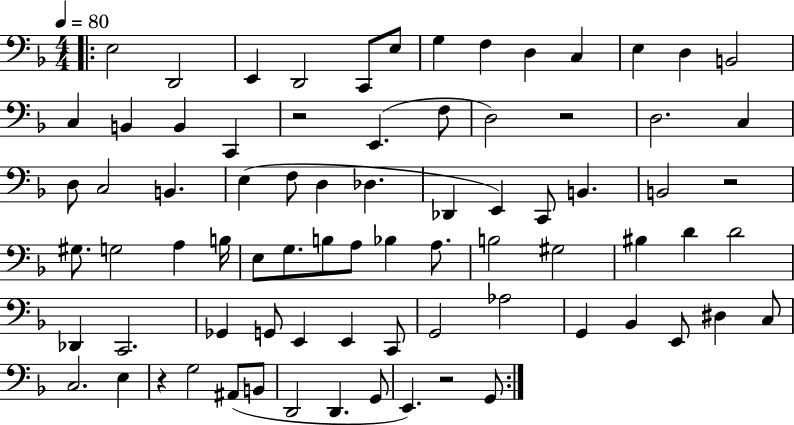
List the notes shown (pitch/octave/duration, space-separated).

E3/h D2/h E2/q D2/h C2/e E3/e G3/q F3/q D3/q C3/q E3/q D3/q B2/h C3/q B2/q B2/q C2/q R/h E2/q. F3/e D3/h R/h D3/h. C3/q D3/e C3/h B2/q. E3/q F3/e D3/q Db3/q. Db2/q E2/q C2/e B2/q. B2/h R/h G#3/e. G3/h A3/q B3/s E3/e G3/e. B3/e A3/e Bb3/q A3/e. B3/h G#3/h B#3/q D4/q D4/h Db2/q C2/h. Gb2/q G2/e E2/q E2/q C2/e G2/h Ab3/h G2/q Bb2/q E2/e D#3/q C3/e C3/h. E3/q R/q G3/h A#2/e B2/e D2/h D2/q. G2/e E2/q. R/h G2/e